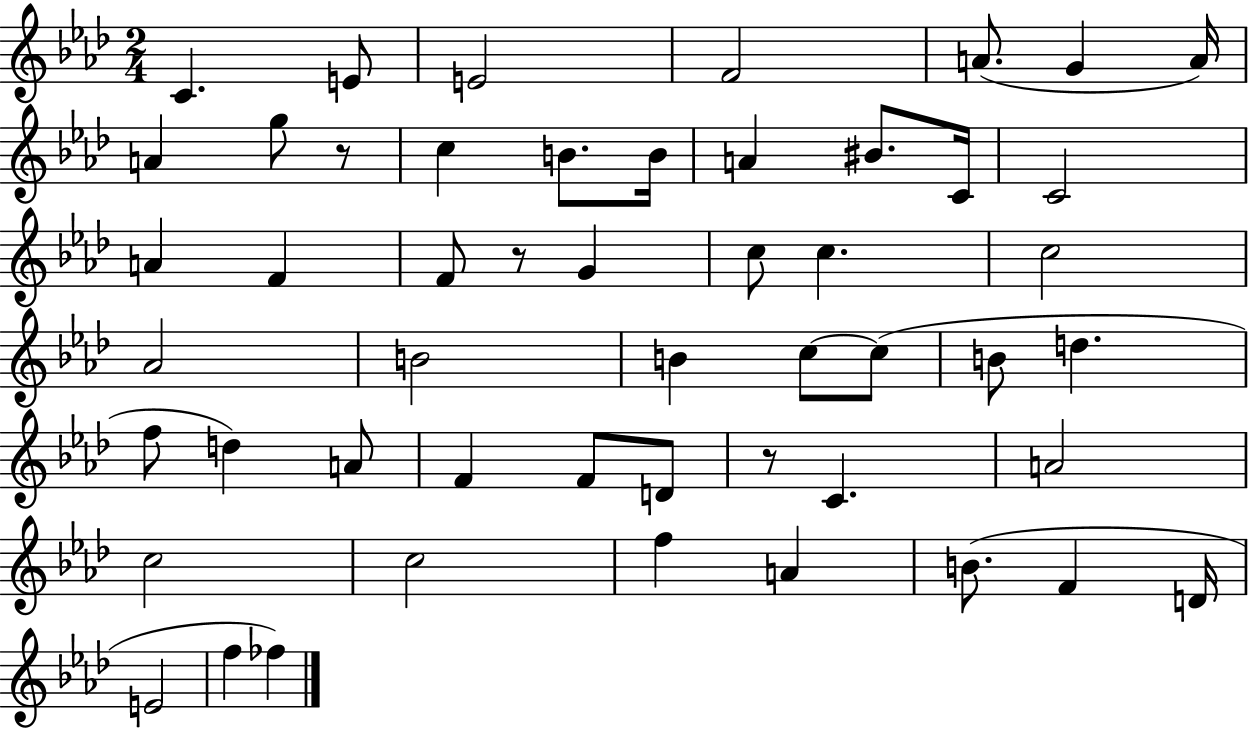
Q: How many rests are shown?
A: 3